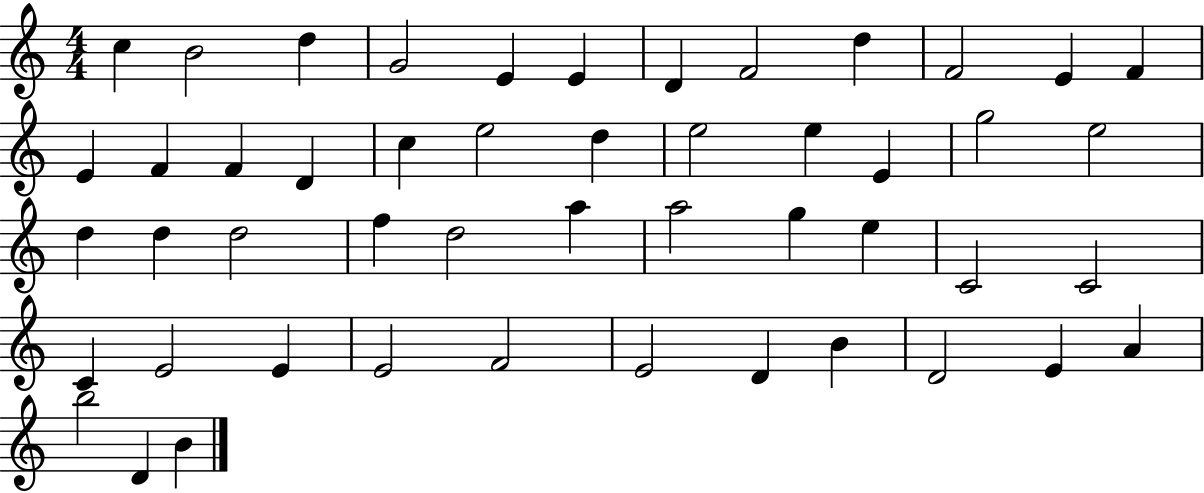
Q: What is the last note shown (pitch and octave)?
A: B4